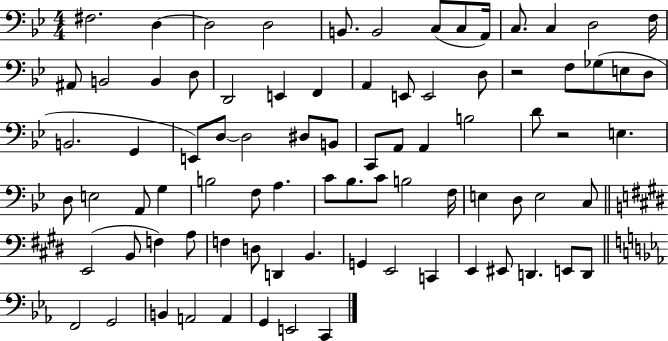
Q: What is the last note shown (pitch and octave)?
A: C2